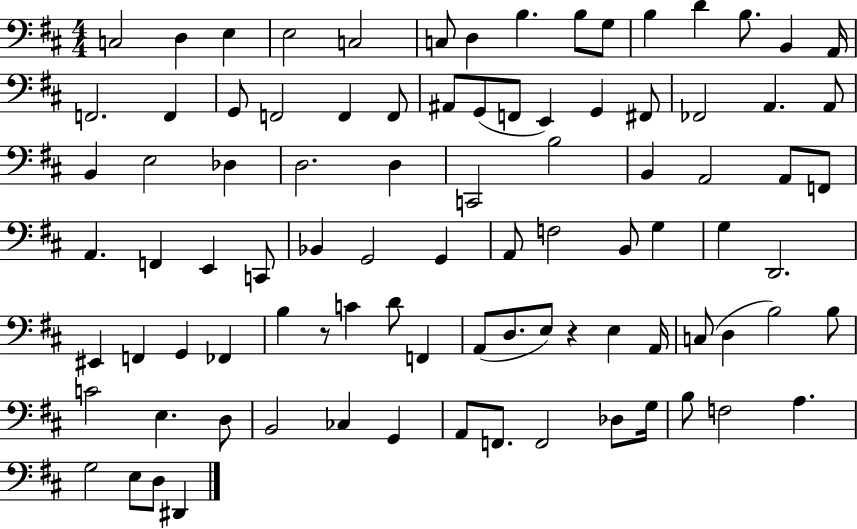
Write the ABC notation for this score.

X:1
T:
M:4/4
L:1/8
K:D clef=bass
=C,4 D,2 E,2 | E,4 =C,4 | =C, D,2 B,3 B, G, | B,2 D2 B,3/2 B,,2 A,,/2 |
=F,,6 =F,,2 | G,, =F,,4 =F,,2 =F,, | ^A,, (G,, =F,, E,,2) G,,2 ^F,, | _F,,4 A,,3 A,, |
B,,2 E,4 _D,2 | D,6 D,2 | =C,,4 B,4 | B,,2 A,,4 A,, =F,, |
A,,3 =F,,2 E,,2 =C,, | _B,,2 G,,4 G,,2 | A,, =F,4 B,, G,2 | G,2 D,,6 |
^E,,2 =F,,2 G,,2 _F,,2 | B,2 z =C2 D =F,,2 | (A,, D,3/2 E,) z2 E,2 A,,/2 | (=C, D,2 B,4) B, |
=C4 E,3 D, | B,,4 _C,2 G,,2 | A,, =F,,3/2 =F,,4 _D, G,/2 | B, =F,4 A,3 |
G,4 E, D, ^D,,2 |]